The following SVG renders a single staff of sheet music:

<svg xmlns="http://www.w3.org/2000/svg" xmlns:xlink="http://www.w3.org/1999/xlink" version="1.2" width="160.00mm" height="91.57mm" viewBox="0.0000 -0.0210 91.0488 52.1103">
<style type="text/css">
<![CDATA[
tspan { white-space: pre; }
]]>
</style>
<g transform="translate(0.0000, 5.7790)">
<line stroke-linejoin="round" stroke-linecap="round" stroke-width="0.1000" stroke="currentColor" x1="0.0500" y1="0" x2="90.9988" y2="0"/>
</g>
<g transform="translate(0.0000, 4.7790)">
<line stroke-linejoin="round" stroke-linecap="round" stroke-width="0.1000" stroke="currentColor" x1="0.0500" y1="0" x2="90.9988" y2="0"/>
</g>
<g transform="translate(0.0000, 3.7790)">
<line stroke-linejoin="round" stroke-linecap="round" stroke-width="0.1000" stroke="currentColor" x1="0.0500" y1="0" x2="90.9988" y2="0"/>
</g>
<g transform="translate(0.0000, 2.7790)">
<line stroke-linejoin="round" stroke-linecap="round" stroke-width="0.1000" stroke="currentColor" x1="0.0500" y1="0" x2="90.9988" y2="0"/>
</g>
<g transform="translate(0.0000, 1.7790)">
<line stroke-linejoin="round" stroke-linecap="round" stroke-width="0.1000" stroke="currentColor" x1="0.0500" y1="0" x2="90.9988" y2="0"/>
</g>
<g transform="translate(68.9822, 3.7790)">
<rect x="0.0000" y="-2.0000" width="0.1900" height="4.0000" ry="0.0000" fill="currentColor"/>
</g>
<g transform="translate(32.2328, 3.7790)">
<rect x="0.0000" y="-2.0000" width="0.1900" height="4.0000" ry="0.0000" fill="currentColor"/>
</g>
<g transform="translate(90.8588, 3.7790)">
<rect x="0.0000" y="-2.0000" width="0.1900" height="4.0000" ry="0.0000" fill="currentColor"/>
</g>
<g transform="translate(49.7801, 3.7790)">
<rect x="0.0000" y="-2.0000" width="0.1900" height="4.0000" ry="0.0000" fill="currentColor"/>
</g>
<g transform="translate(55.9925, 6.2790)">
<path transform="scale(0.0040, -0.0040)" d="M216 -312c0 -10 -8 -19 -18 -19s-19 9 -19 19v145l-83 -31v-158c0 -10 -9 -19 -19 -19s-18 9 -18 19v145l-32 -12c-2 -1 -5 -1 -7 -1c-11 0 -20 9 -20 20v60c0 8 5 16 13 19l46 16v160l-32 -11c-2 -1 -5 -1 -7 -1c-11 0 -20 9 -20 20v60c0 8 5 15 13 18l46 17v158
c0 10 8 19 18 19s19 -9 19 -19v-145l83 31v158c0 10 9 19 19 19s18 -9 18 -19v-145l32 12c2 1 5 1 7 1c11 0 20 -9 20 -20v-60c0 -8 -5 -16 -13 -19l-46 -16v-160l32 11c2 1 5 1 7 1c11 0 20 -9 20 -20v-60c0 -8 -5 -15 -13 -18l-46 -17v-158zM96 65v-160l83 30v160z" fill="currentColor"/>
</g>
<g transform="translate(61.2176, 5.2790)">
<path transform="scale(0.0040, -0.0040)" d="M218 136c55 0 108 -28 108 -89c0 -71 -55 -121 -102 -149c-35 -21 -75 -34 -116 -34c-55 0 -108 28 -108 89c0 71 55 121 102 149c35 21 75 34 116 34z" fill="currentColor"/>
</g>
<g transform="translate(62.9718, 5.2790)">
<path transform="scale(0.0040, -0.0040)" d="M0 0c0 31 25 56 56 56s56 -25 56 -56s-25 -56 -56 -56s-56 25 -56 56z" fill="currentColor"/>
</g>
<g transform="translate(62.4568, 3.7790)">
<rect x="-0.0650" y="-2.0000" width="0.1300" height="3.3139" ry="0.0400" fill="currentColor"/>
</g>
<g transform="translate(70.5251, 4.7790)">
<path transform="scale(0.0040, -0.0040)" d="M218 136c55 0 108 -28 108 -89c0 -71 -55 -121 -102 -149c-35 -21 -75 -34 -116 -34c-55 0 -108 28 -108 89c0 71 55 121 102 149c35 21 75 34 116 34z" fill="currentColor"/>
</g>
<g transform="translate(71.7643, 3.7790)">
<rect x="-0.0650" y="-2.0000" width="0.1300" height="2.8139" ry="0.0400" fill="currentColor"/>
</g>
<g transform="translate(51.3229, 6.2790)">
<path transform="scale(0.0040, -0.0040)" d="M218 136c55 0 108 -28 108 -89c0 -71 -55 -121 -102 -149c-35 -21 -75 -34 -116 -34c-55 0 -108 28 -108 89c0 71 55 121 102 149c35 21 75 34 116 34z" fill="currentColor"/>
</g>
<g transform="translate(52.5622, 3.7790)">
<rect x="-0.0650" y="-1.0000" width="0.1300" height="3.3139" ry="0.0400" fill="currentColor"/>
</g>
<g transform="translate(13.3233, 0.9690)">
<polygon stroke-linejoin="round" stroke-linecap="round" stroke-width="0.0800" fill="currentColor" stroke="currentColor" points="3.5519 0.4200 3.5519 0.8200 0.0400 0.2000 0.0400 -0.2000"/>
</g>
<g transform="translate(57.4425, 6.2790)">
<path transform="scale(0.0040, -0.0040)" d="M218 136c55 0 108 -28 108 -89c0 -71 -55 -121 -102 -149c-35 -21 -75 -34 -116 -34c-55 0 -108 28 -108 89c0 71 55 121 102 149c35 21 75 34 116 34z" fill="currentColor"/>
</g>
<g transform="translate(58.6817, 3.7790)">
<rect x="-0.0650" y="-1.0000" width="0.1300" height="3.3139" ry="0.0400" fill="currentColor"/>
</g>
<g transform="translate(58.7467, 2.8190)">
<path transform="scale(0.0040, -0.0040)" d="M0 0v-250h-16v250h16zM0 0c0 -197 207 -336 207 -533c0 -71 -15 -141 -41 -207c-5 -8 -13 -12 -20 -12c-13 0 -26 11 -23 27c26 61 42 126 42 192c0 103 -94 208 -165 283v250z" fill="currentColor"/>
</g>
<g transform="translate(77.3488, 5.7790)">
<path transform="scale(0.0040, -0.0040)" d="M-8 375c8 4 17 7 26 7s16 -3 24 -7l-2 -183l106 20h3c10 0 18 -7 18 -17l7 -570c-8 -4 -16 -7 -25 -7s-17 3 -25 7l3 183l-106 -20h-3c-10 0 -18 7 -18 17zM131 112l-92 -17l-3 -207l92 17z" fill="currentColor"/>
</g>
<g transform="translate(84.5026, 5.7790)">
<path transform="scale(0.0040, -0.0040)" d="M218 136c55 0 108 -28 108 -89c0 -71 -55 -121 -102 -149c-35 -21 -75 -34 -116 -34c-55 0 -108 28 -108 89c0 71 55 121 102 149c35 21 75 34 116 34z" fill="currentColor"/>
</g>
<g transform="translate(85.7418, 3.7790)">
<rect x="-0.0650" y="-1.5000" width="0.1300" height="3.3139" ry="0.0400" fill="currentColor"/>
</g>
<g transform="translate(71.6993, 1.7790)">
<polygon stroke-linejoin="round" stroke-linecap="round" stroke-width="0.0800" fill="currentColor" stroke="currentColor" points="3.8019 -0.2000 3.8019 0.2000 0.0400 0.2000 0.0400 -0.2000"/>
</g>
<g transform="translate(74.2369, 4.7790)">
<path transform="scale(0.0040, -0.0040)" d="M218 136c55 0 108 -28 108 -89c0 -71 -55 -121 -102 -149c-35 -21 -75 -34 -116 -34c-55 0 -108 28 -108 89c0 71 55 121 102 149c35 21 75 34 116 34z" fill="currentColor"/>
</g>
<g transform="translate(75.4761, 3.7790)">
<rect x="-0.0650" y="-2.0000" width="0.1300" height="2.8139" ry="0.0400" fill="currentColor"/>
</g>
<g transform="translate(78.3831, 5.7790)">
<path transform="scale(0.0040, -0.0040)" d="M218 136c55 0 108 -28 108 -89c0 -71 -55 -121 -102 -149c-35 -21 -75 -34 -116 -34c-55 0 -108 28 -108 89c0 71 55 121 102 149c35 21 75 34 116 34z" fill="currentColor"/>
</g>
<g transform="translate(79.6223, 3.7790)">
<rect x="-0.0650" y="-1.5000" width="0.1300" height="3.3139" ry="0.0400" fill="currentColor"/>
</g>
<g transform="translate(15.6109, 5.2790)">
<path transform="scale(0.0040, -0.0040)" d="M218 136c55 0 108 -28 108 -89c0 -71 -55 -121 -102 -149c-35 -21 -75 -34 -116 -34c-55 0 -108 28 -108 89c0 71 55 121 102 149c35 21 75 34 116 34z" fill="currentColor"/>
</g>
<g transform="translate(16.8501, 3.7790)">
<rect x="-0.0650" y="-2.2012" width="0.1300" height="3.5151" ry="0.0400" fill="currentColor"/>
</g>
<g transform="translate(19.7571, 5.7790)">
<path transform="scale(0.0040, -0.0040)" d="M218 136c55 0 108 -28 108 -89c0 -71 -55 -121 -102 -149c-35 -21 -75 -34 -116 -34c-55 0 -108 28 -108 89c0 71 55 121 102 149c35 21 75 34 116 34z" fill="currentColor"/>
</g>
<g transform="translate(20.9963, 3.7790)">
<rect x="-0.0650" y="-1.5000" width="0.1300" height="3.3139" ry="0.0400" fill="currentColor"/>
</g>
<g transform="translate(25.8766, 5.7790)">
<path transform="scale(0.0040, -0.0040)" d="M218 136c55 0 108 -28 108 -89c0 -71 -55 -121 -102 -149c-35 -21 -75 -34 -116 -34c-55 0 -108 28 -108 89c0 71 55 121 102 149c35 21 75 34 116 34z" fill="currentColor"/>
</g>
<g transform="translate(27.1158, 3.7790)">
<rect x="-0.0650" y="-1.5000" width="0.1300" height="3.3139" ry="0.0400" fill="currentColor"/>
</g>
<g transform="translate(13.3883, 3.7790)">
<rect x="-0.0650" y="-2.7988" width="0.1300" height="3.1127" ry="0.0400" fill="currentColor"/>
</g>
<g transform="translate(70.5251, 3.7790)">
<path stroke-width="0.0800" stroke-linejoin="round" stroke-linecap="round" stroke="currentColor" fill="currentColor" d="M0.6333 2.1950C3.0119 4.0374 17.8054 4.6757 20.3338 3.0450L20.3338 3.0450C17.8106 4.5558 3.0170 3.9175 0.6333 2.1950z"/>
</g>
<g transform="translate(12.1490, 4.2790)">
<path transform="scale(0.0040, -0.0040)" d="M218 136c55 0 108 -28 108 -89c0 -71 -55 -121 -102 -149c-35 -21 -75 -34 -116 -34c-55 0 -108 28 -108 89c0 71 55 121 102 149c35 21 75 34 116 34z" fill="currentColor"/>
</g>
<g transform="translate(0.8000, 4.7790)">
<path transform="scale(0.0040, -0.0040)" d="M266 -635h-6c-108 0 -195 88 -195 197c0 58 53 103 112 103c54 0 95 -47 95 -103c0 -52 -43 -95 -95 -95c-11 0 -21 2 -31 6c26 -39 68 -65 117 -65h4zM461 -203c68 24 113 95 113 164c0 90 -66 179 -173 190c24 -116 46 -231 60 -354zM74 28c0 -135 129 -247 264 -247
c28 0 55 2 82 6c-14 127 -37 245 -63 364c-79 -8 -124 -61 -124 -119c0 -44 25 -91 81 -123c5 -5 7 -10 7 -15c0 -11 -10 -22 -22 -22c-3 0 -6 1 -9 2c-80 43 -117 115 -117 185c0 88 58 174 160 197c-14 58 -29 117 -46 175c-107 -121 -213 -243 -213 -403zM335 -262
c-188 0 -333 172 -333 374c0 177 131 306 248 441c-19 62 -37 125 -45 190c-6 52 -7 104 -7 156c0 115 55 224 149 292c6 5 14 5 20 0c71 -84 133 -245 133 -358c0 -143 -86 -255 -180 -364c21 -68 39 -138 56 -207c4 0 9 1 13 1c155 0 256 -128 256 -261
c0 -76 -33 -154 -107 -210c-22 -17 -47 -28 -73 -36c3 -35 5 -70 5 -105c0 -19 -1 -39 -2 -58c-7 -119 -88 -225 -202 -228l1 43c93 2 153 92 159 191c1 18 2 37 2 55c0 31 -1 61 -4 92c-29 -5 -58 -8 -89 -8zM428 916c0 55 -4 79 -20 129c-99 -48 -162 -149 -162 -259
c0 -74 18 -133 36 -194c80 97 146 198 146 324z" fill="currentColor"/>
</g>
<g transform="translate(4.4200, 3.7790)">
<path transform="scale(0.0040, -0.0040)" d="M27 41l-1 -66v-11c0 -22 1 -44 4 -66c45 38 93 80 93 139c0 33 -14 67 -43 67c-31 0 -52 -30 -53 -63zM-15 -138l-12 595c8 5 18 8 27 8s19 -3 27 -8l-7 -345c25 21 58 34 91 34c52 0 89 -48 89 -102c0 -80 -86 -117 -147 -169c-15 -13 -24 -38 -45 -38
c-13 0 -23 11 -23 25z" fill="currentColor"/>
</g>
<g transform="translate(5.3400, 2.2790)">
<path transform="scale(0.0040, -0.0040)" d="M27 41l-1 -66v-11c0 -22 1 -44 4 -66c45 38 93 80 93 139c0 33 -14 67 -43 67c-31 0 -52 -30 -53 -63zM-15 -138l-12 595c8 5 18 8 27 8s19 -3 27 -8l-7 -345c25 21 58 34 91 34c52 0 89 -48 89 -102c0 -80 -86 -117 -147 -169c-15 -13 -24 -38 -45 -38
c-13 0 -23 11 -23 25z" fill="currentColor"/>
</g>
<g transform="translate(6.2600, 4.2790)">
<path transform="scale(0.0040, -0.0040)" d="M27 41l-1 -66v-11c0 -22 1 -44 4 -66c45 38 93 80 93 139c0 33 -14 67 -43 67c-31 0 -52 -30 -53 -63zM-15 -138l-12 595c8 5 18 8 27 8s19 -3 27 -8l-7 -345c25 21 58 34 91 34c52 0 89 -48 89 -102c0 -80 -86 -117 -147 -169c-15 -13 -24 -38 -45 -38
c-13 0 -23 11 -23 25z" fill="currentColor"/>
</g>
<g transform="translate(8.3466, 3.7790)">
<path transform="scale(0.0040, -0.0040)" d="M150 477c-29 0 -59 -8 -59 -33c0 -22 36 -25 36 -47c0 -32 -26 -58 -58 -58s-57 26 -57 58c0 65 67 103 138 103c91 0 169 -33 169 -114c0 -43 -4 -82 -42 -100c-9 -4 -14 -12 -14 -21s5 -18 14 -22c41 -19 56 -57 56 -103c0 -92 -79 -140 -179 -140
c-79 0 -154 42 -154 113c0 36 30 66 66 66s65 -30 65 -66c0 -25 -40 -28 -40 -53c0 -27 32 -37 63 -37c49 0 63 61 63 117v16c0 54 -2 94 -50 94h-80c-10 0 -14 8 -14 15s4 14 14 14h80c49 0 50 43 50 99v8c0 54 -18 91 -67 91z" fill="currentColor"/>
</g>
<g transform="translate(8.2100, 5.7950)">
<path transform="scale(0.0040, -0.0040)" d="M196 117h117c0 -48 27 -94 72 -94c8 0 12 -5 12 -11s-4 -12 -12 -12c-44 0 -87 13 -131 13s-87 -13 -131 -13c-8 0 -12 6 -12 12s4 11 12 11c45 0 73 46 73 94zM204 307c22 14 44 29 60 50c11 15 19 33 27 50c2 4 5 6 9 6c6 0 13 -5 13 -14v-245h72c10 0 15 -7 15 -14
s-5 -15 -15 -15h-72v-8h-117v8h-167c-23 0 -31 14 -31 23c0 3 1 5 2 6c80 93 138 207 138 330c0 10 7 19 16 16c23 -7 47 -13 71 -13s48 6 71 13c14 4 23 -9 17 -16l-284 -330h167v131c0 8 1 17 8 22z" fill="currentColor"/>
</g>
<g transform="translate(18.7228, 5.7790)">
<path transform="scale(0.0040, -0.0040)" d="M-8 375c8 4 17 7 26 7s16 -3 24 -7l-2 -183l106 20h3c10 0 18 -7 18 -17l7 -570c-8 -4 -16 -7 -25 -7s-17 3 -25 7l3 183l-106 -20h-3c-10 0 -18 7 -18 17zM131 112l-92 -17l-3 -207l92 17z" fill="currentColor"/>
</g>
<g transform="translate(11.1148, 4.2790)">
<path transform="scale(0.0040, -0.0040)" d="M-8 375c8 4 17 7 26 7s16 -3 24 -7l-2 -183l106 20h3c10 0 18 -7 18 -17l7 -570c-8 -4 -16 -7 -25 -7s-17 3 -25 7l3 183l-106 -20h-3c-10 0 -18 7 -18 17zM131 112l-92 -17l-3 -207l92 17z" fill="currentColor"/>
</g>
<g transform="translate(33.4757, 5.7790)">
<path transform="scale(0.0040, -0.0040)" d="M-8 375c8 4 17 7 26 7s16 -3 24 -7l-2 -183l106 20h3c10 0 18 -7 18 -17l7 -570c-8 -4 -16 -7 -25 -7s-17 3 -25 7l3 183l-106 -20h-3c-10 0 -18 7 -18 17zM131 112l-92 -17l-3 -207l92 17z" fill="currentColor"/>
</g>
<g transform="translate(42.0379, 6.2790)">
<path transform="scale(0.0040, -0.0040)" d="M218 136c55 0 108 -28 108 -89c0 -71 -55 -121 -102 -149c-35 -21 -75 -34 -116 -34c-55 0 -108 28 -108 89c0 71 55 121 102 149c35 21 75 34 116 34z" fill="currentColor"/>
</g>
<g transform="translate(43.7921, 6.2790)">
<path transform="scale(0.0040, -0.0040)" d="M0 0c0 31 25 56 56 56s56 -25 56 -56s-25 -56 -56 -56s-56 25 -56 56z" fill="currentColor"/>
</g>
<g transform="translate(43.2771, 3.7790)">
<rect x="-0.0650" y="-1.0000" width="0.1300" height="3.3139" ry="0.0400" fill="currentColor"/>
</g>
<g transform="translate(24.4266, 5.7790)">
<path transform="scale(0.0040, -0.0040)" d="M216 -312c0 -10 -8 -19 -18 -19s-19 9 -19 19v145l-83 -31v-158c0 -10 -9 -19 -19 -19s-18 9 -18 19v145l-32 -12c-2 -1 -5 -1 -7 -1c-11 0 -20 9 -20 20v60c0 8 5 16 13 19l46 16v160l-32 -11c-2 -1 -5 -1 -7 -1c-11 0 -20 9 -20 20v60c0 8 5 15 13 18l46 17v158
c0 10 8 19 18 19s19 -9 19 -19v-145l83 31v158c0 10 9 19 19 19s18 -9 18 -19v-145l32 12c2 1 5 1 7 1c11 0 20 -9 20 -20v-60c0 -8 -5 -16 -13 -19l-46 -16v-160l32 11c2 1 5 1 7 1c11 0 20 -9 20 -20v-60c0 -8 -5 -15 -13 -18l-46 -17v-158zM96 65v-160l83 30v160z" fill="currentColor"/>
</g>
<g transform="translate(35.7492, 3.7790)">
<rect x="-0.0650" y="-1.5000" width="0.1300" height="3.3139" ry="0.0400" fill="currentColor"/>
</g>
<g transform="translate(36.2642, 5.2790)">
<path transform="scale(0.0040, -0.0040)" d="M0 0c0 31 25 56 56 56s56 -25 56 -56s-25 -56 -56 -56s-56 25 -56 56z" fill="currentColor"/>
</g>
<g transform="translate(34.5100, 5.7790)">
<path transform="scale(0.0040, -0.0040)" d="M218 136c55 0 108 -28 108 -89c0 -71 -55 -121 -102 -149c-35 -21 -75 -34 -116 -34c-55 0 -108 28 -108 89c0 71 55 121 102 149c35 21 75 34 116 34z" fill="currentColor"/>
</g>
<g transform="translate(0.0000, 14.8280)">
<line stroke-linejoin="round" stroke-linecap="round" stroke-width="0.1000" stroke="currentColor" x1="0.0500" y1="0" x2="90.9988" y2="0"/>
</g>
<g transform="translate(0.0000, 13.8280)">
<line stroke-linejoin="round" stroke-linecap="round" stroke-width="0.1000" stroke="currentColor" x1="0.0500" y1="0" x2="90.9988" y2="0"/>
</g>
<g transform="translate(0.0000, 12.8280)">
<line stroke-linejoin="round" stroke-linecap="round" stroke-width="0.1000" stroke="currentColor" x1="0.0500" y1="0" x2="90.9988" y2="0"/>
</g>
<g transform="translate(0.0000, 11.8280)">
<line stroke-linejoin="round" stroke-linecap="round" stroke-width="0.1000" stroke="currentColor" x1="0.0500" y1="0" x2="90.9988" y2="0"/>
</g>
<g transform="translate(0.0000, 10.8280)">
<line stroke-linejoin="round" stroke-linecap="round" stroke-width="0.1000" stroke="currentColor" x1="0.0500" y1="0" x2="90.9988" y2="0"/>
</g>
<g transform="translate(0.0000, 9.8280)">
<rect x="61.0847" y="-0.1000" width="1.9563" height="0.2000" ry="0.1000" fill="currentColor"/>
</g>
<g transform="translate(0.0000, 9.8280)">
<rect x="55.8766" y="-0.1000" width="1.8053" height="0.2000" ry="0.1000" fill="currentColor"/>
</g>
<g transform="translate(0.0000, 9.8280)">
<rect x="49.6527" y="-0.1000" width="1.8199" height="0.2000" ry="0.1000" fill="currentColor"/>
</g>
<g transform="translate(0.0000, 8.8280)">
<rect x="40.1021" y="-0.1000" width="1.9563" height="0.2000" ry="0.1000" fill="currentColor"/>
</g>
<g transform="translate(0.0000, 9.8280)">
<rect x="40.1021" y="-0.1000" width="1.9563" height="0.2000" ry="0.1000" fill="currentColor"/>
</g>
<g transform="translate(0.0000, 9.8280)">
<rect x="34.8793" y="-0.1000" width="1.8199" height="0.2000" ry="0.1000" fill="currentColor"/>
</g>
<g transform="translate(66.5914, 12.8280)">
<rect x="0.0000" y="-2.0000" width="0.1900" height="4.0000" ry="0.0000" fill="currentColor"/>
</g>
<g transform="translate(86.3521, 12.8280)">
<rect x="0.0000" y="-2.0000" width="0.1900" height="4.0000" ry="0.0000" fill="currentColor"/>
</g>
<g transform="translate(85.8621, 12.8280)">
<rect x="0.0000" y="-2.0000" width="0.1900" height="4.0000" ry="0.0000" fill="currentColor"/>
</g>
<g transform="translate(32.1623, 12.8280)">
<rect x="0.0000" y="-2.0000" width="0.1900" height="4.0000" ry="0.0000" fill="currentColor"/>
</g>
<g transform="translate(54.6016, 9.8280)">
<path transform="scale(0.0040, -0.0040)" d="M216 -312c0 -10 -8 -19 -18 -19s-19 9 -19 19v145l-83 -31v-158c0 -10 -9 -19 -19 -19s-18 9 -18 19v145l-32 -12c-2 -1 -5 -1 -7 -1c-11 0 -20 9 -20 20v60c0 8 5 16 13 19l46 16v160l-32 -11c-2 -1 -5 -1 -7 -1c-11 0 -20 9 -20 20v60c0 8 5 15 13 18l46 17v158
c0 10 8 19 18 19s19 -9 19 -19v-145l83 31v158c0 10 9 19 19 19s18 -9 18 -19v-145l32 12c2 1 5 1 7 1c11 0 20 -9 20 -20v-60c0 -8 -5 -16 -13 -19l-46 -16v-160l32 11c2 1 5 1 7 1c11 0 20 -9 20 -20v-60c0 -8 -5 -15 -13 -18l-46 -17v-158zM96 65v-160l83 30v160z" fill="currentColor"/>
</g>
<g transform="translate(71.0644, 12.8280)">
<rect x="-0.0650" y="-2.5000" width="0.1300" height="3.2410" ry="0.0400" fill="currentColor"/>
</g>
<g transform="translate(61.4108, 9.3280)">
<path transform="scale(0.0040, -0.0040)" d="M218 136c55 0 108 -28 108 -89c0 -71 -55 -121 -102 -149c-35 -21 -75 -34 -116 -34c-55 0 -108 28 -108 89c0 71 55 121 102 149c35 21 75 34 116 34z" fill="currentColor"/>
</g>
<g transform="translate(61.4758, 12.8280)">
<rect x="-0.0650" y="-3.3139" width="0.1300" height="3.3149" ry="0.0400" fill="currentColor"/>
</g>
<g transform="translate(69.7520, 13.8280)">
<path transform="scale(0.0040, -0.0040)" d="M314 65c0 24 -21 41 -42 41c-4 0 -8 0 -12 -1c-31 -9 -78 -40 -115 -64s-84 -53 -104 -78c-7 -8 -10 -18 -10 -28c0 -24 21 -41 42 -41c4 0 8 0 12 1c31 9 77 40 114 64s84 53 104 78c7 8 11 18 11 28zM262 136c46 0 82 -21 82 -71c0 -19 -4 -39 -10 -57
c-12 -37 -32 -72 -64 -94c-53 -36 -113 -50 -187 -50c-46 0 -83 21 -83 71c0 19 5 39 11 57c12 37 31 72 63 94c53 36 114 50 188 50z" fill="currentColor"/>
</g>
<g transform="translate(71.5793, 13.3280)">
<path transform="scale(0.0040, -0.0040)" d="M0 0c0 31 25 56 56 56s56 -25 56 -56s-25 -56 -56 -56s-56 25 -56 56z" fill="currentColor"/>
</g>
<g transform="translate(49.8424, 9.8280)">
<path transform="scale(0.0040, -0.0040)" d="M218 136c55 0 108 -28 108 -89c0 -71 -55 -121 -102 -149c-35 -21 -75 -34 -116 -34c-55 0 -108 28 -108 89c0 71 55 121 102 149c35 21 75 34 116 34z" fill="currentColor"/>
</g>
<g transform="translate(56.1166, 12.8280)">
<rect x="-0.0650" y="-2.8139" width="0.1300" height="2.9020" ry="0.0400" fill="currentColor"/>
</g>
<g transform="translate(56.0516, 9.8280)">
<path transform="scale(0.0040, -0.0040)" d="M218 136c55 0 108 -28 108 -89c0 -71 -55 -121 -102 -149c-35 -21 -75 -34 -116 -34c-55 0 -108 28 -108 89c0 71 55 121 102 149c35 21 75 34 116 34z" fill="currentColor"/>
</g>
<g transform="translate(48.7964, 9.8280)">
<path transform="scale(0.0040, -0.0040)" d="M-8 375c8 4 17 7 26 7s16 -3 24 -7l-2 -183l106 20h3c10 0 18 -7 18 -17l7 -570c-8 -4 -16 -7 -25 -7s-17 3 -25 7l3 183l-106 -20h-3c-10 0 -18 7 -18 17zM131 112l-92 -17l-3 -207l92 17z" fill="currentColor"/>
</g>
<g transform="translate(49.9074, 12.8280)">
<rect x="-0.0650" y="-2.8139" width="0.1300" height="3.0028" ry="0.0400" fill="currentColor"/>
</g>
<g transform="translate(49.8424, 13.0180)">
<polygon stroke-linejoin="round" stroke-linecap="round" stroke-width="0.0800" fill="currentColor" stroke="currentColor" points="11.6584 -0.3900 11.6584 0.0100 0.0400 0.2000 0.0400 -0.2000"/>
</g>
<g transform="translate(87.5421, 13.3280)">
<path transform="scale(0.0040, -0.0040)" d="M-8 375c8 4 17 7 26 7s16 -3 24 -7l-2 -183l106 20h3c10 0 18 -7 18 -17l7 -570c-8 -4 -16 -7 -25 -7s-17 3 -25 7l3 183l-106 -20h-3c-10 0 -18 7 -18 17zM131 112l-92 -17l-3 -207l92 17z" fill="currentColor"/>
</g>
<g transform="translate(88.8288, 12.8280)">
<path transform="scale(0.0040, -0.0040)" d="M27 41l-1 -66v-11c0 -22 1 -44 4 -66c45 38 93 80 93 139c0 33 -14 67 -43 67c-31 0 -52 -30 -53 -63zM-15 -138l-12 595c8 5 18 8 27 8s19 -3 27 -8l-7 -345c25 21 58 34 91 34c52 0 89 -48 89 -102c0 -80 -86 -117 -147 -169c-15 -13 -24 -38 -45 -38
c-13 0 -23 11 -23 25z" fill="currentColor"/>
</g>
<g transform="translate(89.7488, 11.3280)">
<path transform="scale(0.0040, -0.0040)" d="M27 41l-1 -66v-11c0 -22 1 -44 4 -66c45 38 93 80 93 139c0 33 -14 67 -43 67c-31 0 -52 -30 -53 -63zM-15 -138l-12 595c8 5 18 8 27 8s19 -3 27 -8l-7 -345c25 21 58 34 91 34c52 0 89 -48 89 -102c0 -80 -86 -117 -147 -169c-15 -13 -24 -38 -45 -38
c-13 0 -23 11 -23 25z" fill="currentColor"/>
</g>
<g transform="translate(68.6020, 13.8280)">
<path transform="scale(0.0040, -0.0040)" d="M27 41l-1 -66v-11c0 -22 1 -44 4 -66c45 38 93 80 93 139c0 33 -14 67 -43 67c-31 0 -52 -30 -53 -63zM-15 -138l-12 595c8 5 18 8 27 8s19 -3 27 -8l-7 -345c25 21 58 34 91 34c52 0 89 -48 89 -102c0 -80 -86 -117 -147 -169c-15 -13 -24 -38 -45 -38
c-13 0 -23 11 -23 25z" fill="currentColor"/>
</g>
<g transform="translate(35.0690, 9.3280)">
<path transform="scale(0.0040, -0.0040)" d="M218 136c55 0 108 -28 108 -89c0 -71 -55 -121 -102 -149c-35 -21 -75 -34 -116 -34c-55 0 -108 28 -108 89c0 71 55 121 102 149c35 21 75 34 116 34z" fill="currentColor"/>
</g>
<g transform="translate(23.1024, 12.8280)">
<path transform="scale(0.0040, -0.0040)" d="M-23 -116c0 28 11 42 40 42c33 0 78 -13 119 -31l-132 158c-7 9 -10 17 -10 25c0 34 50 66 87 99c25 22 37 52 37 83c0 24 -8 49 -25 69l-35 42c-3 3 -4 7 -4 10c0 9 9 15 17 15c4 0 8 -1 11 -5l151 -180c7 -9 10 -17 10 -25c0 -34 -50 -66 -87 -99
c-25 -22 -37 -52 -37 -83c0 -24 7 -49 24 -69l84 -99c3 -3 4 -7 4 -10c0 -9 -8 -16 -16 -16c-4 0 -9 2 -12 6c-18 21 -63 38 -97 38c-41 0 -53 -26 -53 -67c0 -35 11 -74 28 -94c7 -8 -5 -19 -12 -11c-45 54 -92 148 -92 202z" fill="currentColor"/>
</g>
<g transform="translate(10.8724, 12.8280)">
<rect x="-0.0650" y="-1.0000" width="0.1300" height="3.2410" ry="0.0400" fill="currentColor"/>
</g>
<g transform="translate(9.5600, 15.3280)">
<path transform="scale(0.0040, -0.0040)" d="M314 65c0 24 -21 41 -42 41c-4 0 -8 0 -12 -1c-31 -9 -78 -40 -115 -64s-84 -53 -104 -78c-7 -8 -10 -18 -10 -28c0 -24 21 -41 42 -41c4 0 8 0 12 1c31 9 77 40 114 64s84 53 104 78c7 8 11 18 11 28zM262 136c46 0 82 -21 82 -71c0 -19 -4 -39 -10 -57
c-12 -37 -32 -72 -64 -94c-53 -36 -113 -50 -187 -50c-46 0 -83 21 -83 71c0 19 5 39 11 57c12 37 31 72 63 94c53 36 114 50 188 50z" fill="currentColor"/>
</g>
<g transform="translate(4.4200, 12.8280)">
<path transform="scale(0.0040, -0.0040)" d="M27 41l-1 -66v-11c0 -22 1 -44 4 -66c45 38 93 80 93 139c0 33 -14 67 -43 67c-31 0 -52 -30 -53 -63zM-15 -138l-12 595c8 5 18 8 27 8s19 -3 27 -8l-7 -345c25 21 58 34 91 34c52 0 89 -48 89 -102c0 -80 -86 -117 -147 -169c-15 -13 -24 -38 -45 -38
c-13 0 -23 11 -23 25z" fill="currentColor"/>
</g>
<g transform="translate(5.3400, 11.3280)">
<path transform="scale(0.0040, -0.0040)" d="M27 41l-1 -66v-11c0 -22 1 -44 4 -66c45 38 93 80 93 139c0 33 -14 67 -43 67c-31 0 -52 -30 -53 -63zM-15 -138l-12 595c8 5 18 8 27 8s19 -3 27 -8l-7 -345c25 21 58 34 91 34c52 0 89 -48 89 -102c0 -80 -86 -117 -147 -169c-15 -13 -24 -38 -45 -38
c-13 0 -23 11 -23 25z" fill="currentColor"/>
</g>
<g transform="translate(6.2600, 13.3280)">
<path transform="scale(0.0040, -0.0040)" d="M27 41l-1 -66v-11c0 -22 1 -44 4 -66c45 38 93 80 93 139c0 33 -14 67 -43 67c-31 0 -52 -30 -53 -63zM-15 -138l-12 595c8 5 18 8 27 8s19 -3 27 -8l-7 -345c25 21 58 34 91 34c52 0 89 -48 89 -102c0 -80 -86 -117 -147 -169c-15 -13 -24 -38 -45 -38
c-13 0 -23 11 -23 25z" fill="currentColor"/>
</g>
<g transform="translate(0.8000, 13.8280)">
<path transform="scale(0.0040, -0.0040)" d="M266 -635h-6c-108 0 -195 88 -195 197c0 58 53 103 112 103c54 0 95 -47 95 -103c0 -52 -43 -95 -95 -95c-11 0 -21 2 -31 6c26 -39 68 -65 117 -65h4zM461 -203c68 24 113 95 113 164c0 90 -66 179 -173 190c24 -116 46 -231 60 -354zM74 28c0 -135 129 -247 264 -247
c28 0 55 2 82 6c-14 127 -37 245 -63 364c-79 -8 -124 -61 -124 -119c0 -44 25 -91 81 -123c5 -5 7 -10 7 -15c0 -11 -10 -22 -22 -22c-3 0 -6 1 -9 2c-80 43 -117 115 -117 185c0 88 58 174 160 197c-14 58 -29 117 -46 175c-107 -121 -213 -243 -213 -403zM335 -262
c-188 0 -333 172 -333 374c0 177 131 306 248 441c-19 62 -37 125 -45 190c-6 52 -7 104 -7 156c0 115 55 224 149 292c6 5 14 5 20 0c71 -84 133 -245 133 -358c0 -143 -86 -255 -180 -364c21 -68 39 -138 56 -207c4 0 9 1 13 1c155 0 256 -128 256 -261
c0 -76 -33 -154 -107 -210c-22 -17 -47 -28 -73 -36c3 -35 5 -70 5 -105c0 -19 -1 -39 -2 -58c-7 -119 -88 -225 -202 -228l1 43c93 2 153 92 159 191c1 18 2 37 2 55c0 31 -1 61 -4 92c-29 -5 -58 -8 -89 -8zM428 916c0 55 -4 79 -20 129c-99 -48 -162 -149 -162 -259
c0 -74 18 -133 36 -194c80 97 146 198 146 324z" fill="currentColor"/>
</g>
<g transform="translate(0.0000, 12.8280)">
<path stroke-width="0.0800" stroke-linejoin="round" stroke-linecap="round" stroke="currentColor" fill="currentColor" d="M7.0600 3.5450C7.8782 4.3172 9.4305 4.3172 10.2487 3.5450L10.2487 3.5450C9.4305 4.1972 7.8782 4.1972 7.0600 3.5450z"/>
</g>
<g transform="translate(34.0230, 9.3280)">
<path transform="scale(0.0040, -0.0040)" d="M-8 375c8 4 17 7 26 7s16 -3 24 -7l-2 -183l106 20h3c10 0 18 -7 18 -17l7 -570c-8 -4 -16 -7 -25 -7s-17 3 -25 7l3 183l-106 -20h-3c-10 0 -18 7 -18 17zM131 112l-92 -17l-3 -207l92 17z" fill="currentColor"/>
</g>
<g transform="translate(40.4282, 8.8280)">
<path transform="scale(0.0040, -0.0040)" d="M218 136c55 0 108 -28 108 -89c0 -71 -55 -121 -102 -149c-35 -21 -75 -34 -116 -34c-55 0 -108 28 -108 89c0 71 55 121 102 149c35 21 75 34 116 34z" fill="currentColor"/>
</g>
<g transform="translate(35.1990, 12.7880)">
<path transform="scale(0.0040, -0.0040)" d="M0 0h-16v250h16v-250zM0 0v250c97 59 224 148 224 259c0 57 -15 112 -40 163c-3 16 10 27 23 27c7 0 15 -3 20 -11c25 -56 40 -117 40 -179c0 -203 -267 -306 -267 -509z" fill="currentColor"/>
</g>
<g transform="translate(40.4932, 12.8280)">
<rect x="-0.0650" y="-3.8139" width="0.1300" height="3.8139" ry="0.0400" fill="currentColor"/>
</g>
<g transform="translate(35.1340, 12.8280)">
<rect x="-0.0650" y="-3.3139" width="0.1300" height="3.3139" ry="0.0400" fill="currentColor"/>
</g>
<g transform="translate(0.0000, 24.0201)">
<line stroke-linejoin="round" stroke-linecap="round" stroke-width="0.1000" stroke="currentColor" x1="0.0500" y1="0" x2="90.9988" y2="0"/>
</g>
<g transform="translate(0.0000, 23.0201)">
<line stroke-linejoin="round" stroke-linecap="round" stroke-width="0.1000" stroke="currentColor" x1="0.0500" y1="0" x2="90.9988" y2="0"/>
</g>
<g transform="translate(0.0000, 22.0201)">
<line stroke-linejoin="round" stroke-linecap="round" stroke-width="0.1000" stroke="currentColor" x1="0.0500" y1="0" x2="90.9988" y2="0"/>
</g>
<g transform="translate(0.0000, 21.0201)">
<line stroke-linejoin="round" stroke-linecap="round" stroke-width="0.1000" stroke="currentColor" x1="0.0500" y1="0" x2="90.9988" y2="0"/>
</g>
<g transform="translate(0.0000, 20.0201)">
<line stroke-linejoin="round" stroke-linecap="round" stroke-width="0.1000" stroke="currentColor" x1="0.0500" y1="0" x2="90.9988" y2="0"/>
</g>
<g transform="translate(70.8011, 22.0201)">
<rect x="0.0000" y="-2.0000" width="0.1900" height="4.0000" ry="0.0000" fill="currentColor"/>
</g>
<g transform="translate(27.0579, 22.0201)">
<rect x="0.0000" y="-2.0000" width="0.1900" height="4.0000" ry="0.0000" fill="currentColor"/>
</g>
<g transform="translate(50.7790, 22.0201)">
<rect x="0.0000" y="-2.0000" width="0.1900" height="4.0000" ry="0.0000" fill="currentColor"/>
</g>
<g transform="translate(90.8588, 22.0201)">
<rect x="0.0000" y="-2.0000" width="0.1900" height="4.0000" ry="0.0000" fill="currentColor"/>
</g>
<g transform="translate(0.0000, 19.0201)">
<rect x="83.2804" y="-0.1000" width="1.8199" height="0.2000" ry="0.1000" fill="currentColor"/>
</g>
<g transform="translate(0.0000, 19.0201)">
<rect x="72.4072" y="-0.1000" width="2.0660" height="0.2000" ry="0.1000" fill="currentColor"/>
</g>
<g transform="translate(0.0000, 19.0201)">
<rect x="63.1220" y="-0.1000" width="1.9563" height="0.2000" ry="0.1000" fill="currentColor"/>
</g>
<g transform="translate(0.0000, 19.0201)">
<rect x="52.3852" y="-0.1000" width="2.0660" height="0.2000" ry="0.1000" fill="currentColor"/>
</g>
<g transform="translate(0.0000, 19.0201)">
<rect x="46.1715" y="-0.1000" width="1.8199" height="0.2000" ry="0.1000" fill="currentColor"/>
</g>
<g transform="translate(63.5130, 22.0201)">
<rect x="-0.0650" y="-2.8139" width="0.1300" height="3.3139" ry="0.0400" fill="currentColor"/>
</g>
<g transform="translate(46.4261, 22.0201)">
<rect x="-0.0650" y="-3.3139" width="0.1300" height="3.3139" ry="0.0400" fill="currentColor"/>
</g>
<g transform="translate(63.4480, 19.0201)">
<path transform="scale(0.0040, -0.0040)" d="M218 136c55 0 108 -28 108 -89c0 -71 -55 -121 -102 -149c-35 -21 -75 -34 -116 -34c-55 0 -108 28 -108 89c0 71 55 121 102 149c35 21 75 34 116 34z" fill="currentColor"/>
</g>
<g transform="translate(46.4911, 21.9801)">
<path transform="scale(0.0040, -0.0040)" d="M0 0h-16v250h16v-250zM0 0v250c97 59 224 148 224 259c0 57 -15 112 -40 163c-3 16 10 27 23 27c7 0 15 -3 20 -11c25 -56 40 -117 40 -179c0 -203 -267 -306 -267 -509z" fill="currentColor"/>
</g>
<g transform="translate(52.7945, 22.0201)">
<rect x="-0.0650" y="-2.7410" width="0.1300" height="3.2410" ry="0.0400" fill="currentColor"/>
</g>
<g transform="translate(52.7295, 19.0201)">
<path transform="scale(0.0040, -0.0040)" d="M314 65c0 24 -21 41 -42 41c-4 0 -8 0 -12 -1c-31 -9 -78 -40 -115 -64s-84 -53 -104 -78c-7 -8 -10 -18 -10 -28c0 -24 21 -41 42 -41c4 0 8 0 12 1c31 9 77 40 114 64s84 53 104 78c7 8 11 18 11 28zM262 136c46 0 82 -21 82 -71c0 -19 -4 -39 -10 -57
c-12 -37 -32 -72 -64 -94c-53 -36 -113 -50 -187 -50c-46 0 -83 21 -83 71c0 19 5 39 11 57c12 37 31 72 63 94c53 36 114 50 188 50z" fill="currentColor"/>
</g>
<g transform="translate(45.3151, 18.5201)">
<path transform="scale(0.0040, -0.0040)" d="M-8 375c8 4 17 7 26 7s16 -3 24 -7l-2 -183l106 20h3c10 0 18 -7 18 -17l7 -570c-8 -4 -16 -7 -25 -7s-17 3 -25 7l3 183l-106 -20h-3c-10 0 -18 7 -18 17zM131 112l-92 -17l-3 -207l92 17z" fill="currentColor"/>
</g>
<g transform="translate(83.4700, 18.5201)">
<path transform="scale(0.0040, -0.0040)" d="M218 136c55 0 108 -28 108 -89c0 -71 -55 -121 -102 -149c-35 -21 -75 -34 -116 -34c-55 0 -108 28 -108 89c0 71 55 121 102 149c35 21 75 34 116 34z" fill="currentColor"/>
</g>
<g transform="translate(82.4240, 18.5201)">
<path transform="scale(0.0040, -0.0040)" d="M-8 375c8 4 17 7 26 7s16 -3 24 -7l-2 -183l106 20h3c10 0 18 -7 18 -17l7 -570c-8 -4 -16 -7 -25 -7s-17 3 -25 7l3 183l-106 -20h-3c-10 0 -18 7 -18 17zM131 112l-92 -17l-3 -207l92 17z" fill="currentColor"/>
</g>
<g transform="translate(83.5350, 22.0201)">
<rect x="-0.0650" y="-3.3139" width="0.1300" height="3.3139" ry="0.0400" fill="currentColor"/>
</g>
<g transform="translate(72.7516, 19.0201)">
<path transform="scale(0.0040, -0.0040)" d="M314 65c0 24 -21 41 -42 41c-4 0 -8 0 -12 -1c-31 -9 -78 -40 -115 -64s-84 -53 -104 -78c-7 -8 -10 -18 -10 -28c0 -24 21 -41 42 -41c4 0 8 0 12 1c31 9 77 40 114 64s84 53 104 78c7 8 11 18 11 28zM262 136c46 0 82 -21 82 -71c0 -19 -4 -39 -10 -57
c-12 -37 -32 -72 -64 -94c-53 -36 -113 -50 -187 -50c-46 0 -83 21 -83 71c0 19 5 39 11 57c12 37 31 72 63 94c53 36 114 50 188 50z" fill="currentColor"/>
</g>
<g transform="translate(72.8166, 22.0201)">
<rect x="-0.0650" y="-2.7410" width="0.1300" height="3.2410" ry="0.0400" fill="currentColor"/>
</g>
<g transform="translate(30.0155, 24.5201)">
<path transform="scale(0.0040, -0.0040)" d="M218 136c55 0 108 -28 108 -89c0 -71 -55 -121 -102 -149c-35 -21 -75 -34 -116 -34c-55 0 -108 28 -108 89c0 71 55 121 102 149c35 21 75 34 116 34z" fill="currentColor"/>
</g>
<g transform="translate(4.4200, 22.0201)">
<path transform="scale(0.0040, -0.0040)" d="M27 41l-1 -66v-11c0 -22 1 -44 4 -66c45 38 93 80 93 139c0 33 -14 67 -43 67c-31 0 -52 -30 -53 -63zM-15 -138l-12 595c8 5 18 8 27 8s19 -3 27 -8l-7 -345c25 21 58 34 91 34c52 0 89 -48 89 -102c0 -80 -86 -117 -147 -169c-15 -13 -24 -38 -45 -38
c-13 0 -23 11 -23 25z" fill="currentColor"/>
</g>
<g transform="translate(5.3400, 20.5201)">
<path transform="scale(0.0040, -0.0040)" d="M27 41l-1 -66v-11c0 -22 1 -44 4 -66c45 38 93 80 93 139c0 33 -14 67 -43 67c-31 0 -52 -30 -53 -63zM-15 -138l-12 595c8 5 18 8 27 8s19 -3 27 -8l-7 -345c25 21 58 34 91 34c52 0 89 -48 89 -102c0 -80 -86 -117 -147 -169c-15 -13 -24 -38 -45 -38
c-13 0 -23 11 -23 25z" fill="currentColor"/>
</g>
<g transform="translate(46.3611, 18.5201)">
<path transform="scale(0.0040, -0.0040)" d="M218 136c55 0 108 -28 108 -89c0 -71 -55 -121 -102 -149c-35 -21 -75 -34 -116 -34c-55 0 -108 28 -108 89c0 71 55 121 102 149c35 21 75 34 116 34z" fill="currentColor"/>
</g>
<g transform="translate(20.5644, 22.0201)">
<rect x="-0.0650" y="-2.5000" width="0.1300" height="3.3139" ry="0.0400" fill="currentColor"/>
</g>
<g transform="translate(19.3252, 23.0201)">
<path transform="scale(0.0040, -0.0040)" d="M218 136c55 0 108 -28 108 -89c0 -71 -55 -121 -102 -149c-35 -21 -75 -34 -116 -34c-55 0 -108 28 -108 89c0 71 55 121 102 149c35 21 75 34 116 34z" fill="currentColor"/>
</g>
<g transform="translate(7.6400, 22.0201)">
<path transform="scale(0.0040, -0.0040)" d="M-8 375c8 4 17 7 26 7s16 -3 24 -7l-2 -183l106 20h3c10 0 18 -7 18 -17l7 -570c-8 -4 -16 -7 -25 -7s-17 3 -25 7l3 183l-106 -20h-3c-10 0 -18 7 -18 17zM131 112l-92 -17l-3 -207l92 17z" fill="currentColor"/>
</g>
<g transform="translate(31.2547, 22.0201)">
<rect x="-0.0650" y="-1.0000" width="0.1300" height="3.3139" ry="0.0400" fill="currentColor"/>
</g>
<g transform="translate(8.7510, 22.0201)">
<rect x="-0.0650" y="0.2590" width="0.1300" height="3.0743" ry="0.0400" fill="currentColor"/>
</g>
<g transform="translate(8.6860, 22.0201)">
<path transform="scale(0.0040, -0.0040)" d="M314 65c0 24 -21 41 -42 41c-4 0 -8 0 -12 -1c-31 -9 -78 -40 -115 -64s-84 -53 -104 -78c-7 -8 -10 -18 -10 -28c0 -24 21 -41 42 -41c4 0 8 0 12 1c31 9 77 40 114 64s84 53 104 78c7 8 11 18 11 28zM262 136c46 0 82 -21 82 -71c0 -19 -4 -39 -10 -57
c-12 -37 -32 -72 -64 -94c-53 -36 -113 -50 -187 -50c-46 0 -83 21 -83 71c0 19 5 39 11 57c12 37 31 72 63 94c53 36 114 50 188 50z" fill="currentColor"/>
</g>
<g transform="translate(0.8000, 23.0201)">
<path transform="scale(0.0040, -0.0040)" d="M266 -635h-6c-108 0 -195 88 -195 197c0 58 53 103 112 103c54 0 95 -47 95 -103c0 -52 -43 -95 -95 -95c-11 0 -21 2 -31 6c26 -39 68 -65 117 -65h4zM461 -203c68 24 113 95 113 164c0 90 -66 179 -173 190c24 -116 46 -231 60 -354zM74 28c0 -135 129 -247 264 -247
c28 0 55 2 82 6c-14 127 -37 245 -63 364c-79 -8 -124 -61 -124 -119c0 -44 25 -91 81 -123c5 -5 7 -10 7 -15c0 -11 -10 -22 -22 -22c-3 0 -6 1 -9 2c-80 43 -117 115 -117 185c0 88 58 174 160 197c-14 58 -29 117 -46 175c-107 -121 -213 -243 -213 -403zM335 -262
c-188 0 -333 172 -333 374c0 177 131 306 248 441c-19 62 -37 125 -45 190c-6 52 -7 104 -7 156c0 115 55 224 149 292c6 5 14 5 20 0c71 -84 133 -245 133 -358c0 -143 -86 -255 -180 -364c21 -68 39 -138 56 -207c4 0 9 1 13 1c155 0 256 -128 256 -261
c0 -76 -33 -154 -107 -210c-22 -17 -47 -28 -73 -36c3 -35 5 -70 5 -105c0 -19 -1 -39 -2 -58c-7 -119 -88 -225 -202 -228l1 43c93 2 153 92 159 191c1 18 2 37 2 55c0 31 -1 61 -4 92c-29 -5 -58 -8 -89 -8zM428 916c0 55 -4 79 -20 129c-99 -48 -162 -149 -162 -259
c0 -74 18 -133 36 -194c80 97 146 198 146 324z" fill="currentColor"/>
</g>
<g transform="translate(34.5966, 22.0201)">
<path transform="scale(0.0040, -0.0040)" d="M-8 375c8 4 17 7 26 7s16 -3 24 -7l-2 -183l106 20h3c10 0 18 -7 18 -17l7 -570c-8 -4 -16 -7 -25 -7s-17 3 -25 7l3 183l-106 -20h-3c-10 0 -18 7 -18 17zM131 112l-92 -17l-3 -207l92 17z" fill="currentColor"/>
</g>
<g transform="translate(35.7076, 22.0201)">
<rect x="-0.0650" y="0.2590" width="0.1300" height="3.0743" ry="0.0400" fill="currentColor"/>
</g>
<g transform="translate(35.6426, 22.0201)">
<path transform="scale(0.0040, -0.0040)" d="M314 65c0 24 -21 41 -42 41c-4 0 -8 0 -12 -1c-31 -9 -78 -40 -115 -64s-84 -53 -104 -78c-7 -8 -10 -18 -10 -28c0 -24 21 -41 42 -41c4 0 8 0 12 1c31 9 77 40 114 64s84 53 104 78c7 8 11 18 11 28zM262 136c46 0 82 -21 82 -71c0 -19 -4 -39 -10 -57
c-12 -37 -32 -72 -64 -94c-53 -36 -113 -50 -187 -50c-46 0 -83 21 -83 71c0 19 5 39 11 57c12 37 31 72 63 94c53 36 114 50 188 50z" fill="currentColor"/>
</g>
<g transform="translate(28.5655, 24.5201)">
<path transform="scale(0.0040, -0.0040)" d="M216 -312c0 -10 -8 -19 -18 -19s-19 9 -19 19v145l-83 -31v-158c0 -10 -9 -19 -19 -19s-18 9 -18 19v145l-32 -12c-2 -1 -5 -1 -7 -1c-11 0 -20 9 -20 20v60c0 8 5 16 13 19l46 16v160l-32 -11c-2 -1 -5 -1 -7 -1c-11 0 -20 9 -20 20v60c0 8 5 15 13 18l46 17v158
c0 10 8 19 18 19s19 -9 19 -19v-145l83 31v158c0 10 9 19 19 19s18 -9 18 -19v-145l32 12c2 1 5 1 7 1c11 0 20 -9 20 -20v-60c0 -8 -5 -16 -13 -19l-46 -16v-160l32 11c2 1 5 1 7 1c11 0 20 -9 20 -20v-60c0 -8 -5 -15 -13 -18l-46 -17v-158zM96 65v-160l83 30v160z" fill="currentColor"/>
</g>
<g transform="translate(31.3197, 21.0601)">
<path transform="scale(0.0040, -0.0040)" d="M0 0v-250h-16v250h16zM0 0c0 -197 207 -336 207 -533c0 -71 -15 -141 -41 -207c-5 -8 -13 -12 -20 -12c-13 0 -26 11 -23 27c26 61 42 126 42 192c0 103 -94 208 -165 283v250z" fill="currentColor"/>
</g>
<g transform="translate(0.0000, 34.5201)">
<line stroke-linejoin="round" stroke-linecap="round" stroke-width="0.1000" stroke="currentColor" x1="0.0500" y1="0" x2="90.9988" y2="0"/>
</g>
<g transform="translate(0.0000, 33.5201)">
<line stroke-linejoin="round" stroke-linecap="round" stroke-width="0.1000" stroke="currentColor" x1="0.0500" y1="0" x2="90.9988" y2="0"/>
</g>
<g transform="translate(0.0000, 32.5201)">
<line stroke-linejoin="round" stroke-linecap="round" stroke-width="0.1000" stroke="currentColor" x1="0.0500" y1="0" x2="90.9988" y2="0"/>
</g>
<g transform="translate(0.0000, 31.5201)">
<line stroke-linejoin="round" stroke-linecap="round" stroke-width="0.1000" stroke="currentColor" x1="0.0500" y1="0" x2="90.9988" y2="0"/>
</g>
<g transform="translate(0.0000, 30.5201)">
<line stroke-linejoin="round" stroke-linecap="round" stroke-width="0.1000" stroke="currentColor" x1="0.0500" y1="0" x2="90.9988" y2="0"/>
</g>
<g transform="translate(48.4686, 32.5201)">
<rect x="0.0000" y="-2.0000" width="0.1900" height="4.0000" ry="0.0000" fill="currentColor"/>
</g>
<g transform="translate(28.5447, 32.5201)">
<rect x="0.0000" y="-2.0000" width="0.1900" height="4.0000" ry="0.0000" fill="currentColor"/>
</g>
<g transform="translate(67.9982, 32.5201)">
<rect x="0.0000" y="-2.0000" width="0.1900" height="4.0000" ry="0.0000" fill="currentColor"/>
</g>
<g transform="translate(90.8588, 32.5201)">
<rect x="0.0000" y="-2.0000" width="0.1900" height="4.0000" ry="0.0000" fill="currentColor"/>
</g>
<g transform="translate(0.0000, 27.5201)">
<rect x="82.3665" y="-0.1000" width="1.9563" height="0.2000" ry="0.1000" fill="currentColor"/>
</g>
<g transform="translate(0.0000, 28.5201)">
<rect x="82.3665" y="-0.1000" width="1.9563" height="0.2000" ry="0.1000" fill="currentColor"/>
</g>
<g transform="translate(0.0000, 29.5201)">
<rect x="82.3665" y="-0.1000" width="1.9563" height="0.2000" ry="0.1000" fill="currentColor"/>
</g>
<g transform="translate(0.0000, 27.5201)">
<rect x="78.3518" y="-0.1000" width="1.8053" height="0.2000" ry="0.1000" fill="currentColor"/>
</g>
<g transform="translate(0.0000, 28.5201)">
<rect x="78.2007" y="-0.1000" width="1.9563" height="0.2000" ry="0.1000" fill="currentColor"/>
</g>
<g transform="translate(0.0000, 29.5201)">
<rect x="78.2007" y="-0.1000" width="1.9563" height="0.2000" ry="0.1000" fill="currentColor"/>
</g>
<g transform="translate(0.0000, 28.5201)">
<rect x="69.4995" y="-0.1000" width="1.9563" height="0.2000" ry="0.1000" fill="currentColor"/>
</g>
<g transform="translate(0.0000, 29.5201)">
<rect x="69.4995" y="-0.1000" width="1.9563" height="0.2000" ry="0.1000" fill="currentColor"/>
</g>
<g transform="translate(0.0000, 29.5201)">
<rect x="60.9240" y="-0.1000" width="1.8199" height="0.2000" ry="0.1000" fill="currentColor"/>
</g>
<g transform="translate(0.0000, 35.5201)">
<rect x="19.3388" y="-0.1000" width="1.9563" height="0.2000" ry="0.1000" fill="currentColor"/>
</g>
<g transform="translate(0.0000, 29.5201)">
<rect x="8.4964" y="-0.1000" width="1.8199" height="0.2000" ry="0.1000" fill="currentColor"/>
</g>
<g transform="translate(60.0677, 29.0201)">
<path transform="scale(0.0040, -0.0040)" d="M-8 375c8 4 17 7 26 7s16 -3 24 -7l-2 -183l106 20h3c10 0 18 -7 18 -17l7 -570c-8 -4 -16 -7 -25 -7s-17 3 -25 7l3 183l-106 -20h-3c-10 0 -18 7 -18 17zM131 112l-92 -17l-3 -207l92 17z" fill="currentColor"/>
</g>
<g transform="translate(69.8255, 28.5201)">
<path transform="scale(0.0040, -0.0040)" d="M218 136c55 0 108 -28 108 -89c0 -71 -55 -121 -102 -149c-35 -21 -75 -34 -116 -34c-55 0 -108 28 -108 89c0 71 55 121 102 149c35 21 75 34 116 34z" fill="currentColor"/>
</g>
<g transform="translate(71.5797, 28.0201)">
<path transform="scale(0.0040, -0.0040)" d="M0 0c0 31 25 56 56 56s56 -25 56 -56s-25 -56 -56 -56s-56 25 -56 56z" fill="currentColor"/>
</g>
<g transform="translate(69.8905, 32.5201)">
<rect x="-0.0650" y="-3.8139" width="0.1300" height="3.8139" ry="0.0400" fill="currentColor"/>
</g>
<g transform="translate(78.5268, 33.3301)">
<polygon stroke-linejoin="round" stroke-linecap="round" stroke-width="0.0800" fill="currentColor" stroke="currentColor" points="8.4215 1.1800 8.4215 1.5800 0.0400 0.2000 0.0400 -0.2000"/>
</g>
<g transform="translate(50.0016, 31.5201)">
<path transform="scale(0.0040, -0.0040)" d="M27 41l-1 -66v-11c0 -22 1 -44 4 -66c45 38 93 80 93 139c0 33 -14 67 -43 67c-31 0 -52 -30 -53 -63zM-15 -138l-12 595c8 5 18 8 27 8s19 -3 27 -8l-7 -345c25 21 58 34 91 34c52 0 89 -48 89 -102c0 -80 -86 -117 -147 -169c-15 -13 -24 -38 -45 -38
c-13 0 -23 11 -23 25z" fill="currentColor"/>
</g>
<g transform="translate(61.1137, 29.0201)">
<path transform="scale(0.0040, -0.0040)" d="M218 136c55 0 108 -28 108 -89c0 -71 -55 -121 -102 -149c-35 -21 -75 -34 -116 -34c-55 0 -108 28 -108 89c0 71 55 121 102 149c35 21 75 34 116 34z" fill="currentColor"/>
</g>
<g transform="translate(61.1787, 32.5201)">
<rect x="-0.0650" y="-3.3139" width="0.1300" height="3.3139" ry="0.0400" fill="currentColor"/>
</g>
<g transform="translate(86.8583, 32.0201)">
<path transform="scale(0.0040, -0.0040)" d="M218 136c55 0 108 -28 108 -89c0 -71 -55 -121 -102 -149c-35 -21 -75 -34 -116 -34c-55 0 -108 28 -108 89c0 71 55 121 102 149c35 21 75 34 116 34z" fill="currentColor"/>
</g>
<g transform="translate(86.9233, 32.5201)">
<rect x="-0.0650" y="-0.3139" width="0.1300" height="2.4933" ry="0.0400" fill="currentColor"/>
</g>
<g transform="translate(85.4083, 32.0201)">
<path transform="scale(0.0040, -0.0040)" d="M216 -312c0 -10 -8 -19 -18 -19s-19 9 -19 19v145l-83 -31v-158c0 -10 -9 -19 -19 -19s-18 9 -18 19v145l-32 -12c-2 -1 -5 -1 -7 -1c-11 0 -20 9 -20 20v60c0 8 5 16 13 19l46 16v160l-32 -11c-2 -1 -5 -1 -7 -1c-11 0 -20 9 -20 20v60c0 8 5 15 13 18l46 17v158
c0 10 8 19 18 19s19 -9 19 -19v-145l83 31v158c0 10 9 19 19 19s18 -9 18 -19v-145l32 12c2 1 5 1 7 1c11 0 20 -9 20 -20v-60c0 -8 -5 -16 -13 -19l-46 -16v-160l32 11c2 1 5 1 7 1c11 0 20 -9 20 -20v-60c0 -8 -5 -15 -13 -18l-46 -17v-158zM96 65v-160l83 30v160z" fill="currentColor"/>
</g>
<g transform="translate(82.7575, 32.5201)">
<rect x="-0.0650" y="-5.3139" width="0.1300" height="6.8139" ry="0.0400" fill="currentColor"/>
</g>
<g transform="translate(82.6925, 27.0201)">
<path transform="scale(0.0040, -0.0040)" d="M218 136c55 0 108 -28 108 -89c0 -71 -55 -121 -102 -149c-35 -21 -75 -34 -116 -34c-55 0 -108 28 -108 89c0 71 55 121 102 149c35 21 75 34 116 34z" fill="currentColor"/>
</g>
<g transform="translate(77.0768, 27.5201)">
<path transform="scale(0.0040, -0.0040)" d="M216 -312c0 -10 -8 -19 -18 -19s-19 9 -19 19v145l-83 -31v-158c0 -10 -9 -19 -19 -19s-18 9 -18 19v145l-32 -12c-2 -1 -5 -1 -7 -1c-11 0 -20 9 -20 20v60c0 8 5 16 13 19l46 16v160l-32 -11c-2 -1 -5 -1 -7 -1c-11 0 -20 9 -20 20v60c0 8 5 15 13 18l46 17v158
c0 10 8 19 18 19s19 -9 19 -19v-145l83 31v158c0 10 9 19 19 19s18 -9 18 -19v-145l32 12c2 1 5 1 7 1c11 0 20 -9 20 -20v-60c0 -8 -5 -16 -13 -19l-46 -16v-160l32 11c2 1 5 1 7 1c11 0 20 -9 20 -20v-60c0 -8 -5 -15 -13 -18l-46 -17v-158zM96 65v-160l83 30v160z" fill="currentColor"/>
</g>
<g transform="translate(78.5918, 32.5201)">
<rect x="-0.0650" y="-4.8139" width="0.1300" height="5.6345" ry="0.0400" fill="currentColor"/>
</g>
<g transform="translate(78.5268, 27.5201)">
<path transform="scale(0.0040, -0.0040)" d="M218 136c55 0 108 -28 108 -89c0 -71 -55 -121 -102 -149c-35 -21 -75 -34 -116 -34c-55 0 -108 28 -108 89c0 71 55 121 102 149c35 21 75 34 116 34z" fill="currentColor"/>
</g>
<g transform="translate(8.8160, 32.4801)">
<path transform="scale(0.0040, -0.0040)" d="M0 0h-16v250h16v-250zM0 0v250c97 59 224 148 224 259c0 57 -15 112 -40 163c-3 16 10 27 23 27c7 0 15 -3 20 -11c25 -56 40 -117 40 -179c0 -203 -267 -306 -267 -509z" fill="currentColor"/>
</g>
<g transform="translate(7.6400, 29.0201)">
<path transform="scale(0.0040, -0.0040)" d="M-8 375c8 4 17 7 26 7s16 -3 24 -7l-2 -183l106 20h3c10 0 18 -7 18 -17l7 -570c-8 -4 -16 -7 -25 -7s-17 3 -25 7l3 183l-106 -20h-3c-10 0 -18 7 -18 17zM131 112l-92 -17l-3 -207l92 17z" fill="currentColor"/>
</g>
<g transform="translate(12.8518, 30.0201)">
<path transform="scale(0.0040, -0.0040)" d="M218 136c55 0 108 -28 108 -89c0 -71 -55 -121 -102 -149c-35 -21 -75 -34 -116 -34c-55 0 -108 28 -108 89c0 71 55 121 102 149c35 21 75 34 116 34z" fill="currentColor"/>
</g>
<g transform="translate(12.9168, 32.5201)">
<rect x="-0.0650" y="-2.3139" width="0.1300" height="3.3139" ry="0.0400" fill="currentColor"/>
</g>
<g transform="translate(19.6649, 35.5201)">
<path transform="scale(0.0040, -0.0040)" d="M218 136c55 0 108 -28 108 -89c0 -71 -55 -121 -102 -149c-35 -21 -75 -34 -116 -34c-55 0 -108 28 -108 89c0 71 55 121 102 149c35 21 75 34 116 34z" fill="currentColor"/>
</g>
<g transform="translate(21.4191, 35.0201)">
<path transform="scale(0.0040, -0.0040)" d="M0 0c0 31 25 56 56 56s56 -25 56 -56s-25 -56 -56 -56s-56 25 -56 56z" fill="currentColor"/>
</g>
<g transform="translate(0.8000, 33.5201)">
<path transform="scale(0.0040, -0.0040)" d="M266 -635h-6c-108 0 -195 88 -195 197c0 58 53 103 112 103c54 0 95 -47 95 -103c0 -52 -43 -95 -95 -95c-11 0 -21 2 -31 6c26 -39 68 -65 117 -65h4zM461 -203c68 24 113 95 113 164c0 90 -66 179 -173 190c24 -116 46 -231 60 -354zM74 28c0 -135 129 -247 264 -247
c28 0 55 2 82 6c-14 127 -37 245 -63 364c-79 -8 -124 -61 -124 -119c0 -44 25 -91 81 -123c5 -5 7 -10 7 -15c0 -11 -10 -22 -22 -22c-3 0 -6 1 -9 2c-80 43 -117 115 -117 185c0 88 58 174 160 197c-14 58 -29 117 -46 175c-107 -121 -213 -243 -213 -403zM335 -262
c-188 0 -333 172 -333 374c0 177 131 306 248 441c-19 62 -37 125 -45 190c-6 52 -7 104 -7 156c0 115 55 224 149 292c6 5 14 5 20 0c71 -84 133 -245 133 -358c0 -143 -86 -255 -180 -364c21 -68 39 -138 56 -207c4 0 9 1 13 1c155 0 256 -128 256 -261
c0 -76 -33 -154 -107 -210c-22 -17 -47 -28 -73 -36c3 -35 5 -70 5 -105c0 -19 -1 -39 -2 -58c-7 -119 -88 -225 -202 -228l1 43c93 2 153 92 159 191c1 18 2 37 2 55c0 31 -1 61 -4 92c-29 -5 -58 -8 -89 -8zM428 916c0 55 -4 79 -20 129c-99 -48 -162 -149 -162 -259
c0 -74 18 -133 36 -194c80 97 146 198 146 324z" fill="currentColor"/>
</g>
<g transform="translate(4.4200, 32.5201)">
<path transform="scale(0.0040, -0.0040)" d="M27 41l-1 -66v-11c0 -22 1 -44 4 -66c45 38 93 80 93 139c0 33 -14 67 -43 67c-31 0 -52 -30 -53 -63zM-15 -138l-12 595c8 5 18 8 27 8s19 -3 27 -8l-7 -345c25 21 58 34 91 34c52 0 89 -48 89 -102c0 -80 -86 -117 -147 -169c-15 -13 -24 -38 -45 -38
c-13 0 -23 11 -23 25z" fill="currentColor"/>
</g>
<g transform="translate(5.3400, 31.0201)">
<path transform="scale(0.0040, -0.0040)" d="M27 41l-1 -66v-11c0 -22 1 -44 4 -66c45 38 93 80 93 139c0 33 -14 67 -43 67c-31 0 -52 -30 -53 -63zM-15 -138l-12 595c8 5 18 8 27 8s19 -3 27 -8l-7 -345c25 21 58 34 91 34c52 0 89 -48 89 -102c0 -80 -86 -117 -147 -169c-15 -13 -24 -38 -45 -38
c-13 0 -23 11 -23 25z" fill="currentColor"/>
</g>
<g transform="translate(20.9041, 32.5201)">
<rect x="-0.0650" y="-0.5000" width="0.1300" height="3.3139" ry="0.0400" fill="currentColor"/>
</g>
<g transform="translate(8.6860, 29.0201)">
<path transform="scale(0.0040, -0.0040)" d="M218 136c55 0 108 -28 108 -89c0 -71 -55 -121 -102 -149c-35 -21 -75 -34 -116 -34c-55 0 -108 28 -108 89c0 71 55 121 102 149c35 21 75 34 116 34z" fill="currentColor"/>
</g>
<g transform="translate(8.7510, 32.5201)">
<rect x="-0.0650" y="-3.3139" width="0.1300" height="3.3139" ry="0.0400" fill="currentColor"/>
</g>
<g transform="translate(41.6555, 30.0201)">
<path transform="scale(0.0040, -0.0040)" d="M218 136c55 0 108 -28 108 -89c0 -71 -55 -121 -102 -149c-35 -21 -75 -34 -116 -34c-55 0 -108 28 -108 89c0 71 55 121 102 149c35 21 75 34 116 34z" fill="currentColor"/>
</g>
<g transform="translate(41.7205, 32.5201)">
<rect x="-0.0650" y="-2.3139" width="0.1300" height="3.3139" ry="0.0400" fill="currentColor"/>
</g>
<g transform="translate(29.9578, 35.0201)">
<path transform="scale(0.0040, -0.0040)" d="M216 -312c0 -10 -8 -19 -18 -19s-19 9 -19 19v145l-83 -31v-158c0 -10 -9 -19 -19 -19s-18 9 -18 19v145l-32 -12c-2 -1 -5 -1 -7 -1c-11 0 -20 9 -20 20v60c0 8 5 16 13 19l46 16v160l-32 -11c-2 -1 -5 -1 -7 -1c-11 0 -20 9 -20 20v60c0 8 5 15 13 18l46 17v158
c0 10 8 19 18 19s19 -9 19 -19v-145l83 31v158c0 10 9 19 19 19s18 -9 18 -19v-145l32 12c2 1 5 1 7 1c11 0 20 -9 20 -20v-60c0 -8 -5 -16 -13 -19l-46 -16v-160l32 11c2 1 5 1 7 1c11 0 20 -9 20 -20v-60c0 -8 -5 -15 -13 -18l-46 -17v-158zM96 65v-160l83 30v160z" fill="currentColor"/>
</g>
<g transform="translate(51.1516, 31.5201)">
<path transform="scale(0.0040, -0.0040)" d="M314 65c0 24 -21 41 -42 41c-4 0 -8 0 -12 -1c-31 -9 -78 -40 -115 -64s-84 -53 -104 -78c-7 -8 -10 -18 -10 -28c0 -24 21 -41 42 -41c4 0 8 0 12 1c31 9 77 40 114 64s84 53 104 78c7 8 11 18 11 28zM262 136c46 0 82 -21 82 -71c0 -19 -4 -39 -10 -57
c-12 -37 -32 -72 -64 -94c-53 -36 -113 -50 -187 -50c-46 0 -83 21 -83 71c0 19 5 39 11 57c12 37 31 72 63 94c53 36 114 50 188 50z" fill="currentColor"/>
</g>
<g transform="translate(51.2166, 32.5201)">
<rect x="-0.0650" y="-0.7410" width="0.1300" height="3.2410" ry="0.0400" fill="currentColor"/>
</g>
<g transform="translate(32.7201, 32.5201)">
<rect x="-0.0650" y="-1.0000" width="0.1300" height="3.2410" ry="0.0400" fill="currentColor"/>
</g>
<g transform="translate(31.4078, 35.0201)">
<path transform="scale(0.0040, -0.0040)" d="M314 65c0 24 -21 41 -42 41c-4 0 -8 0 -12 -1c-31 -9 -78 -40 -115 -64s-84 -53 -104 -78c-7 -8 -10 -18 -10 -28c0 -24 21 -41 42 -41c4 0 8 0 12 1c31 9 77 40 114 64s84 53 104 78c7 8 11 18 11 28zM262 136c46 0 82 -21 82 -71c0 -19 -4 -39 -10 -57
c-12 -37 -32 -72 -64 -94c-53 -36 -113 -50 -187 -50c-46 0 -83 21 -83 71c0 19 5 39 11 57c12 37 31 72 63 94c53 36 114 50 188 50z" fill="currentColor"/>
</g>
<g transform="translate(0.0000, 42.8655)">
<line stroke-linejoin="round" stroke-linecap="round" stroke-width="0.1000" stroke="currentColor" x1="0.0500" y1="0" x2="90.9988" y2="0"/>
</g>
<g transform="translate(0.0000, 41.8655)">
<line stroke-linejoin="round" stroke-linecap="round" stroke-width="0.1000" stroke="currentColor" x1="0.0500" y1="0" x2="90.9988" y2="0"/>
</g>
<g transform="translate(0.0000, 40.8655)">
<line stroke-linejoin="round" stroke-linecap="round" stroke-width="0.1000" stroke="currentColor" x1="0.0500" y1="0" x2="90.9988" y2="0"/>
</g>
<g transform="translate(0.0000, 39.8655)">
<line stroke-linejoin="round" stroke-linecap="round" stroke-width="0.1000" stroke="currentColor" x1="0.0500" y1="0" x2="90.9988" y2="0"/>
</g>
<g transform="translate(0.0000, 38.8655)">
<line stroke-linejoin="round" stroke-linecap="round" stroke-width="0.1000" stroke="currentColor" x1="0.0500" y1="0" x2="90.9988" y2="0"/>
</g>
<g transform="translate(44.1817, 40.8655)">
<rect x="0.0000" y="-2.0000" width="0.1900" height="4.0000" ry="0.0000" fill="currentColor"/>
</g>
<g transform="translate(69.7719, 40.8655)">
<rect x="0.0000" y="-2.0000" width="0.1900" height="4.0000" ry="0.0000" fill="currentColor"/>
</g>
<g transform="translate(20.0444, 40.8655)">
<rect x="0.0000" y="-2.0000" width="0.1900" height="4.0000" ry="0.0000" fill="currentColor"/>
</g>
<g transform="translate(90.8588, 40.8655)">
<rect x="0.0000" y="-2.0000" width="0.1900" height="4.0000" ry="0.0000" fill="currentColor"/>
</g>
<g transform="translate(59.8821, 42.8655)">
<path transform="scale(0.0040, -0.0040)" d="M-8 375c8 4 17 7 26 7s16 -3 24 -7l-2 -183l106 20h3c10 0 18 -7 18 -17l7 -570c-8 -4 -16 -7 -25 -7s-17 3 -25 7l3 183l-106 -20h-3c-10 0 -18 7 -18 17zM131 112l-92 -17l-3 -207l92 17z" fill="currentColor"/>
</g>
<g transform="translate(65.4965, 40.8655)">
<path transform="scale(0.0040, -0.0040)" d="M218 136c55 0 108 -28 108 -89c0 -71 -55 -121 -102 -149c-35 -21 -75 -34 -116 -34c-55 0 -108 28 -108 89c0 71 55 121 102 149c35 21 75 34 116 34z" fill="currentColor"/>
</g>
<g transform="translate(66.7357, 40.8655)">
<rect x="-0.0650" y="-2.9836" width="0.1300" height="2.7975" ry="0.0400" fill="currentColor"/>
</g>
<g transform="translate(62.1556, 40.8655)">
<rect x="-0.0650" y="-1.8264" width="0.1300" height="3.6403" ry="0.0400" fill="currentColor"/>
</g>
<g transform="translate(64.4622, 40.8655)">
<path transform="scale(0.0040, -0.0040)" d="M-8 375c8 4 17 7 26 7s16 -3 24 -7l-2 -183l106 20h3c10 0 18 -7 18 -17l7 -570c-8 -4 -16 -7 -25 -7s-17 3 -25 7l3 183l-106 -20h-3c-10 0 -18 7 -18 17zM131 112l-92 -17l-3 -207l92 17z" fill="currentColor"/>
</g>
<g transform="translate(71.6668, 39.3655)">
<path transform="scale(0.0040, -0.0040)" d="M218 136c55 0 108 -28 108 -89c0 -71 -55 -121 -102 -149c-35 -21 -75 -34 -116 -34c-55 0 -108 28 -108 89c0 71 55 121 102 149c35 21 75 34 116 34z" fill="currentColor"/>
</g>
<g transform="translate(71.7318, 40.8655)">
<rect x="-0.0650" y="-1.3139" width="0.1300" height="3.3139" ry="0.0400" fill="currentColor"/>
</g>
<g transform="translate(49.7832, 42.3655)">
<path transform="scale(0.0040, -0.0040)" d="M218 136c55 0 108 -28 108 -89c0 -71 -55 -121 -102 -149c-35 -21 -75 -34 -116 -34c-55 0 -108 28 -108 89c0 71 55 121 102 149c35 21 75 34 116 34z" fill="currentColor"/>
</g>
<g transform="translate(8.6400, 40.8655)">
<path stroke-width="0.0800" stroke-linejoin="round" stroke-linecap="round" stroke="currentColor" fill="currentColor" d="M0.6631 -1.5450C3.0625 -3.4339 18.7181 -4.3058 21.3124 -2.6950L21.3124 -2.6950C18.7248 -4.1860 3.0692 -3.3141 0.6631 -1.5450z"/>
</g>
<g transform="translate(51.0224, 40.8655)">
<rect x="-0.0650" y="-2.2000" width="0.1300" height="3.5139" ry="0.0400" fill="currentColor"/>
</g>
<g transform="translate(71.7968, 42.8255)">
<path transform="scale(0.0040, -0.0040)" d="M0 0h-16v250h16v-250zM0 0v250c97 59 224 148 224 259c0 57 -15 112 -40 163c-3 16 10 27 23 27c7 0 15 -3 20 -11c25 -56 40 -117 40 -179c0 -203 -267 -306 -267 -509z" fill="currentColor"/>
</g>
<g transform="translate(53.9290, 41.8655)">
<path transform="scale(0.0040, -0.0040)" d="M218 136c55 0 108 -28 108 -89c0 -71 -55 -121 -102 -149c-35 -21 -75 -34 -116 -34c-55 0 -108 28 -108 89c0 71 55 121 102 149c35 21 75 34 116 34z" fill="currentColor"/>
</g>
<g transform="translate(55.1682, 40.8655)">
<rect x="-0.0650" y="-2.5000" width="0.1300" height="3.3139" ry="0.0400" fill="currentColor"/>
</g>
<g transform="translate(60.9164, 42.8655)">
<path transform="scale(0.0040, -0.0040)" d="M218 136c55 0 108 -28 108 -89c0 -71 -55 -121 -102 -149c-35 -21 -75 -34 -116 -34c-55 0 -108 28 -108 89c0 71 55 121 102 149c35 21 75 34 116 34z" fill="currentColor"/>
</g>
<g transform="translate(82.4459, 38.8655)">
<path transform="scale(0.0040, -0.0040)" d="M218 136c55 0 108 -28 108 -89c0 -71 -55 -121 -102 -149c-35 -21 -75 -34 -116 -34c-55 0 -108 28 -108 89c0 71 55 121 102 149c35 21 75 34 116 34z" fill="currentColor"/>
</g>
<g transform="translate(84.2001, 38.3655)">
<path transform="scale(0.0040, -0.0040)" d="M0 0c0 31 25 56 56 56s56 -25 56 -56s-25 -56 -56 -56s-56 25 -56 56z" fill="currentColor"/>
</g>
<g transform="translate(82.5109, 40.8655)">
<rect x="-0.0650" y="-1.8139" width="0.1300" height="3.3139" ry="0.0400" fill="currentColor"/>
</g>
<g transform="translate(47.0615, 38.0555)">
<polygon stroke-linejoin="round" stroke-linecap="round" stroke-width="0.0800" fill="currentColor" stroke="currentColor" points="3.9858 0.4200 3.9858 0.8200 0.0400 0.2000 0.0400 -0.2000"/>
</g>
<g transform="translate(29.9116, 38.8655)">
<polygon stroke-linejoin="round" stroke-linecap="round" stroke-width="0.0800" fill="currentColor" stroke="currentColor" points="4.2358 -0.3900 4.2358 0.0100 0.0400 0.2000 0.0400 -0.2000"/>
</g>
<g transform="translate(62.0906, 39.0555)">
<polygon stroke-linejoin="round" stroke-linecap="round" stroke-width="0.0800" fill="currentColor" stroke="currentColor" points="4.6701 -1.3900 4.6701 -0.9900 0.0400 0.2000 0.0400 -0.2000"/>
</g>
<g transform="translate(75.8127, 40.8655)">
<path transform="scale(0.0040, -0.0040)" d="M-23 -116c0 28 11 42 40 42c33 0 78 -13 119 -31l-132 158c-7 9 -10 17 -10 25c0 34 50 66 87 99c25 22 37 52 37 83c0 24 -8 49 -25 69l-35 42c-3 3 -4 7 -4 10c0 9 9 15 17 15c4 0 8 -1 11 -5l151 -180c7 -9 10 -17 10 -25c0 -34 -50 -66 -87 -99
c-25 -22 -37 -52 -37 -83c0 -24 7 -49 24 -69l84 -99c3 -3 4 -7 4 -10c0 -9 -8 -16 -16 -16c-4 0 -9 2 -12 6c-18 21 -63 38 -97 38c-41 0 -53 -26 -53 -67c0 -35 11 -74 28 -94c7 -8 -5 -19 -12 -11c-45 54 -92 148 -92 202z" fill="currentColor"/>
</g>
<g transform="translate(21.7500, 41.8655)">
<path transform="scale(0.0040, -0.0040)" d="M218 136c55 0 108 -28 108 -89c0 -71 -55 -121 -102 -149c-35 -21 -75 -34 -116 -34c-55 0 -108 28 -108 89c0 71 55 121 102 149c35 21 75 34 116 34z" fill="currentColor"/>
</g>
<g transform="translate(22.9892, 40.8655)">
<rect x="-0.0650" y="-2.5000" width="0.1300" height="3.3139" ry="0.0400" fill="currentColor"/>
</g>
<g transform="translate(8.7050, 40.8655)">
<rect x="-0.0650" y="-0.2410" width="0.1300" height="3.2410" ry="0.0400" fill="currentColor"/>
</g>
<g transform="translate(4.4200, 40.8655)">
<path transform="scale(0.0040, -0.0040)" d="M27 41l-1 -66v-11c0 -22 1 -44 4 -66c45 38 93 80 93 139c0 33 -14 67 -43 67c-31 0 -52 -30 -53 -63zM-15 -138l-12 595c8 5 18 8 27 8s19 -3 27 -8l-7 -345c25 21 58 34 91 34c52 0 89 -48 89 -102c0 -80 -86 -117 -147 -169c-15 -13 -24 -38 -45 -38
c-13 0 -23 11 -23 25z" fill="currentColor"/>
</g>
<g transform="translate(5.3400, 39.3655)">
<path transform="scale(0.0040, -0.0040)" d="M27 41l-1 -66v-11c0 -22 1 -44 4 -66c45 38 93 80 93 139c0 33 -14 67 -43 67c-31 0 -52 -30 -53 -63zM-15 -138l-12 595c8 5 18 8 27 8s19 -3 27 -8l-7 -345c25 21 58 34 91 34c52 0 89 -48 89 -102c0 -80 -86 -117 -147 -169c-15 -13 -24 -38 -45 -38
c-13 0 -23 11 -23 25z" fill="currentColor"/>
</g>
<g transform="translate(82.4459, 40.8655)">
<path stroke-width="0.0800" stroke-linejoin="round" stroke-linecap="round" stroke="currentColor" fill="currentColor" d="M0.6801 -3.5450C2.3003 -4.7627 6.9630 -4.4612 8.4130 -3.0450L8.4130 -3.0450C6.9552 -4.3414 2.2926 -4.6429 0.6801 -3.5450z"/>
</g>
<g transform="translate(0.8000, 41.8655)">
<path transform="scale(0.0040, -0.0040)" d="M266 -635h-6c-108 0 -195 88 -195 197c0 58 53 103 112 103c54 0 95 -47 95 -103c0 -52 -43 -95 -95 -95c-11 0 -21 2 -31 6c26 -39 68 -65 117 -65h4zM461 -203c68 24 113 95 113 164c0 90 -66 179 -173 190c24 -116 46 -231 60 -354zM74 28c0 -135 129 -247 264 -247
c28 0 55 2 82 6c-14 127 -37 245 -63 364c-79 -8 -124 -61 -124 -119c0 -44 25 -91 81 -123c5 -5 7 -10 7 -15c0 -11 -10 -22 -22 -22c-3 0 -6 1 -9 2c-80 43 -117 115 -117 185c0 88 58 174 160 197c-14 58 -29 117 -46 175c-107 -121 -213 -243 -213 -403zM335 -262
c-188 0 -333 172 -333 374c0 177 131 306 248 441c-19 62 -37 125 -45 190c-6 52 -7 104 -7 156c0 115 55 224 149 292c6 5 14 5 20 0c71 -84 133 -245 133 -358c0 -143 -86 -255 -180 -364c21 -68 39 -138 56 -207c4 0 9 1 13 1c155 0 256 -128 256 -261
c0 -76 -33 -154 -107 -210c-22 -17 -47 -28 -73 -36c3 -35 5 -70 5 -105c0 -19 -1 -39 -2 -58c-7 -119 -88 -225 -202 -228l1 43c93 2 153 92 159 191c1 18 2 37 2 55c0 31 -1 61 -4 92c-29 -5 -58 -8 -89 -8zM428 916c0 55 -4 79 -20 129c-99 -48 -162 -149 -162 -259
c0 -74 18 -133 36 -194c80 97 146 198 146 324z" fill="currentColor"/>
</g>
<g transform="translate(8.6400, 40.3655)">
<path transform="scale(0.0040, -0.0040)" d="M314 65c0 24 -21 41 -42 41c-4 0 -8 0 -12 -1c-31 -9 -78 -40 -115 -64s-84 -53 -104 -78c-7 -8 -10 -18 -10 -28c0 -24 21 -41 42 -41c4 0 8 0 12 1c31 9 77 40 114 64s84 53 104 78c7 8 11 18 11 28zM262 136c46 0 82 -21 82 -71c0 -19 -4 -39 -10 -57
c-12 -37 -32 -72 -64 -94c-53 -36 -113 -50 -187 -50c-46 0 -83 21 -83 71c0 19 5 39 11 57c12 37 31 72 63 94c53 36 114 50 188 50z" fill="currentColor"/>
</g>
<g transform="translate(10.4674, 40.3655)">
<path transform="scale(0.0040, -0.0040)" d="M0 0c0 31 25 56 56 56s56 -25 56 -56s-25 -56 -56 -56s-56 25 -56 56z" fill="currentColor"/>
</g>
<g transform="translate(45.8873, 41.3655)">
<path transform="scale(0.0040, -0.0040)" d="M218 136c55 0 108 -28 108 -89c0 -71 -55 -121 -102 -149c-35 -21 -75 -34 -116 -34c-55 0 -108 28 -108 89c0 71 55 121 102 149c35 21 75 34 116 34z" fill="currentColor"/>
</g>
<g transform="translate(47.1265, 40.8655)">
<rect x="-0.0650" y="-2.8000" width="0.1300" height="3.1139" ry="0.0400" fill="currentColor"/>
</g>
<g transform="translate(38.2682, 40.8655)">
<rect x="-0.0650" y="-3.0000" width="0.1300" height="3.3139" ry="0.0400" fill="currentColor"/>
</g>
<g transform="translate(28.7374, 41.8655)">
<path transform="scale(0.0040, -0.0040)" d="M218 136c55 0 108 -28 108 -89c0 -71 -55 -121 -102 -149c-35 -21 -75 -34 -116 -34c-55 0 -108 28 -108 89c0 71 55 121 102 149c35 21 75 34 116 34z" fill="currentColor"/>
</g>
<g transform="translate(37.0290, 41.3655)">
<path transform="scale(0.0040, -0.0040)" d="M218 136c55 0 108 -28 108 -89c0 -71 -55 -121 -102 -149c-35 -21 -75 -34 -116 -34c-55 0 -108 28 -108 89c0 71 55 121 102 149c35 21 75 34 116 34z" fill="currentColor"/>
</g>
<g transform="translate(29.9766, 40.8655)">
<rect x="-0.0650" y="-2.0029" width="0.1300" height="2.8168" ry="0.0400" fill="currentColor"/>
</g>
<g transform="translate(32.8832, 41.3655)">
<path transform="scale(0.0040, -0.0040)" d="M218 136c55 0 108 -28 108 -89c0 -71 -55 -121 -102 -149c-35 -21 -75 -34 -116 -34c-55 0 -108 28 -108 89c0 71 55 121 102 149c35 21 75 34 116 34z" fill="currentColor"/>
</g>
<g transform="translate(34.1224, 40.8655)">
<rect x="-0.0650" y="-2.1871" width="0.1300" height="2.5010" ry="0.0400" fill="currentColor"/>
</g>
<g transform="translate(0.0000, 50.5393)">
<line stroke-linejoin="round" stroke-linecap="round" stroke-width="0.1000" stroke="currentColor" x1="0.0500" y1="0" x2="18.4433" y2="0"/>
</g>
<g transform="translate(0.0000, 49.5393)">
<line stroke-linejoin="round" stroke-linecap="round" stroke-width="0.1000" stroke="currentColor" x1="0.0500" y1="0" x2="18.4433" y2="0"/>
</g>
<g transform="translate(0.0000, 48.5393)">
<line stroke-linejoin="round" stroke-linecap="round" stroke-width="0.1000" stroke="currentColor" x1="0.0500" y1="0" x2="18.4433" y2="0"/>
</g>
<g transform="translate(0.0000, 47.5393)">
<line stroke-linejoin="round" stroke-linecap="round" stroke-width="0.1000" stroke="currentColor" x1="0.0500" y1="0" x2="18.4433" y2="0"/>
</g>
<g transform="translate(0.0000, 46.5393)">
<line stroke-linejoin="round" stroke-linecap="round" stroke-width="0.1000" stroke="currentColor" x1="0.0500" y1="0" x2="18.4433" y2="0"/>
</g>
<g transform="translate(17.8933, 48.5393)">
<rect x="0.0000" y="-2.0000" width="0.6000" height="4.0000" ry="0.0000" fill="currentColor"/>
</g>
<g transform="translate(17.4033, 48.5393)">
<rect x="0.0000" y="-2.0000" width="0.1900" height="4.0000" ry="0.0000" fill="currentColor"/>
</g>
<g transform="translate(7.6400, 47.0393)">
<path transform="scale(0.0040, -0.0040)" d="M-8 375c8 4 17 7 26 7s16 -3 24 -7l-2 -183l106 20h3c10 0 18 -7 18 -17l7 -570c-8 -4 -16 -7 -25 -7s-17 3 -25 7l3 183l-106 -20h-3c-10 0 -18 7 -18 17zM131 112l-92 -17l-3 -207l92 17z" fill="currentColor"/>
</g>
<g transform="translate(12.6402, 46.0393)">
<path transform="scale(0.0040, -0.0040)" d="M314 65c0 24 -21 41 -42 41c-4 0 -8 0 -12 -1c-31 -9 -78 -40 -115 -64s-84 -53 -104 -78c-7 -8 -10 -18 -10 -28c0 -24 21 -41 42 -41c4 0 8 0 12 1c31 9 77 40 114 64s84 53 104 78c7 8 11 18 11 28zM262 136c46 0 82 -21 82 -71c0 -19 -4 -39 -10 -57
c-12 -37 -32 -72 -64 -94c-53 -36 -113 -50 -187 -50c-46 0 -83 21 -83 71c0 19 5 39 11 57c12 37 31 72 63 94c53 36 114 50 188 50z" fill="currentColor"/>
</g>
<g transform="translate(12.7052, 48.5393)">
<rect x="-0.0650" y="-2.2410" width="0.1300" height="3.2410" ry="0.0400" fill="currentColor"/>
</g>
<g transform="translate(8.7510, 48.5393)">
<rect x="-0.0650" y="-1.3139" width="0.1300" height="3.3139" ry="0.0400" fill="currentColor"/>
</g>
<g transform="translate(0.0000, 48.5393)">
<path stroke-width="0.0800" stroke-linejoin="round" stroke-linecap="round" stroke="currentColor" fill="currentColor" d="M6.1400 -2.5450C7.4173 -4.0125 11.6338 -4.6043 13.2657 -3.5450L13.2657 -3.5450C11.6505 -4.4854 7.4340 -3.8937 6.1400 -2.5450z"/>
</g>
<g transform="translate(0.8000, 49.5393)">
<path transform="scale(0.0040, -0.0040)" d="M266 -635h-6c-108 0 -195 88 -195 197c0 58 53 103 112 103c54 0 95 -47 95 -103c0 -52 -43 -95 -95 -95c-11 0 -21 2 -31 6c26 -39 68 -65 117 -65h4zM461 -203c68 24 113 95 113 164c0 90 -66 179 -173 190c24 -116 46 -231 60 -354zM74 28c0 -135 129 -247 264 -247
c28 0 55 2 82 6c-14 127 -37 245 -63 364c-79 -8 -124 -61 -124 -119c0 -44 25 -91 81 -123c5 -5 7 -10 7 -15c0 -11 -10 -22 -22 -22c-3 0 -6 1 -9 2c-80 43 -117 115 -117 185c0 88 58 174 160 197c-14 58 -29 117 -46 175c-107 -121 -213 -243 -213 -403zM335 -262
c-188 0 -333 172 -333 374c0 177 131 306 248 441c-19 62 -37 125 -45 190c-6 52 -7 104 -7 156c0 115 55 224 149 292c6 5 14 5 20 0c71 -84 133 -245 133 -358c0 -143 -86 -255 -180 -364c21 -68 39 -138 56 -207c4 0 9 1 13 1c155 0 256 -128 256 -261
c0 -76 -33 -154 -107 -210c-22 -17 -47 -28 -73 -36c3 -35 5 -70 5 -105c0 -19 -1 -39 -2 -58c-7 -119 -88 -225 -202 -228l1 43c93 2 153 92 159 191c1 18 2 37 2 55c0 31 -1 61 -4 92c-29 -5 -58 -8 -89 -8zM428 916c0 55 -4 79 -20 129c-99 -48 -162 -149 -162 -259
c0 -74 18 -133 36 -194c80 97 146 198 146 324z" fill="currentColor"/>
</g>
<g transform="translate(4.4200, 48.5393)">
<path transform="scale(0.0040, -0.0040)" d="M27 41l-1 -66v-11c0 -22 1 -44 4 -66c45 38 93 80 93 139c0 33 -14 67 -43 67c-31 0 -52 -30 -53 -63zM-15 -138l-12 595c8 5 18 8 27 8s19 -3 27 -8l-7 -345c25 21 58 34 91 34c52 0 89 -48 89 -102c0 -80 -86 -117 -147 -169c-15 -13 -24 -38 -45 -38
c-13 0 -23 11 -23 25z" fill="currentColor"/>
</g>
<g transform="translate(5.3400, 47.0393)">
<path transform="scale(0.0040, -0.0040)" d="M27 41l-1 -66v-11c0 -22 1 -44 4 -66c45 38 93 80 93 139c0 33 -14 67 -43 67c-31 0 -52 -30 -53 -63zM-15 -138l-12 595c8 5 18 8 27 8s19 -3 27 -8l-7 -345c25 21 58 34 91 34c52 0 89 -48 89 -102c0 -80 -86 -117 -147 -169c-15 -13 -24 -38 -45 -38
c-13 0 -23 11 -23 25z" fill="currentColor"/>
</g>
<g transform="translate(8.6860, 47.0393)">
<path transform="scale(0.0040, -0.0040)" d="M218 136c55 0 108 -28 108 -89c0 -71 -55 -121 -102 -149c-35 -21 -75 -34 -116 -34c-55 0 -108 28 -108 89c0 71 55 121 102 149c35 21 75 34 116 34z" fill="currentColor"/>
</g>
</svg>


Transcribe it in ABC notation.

X:1
T:
M:3/4
L:1/8
K:Eb
=A F =E2 ^E2 | =E3 D3 | D2 ^D F3 | (G G =E2 =E2 |
D4) z2 | =b c'2 =a ^a =b | _G6 ||
K:Bb
=B4 G2 | ^D =B4 =b | a4 a2 | a4 =b2 |
=b g2 C3 | ^D4 g2 | _d4 =b2 | c'3 ^e' f' ^c |
(c6 | G2 G) A A2 | A F G2 =E =B | e z2 (f3 |
=e2 g4) |]